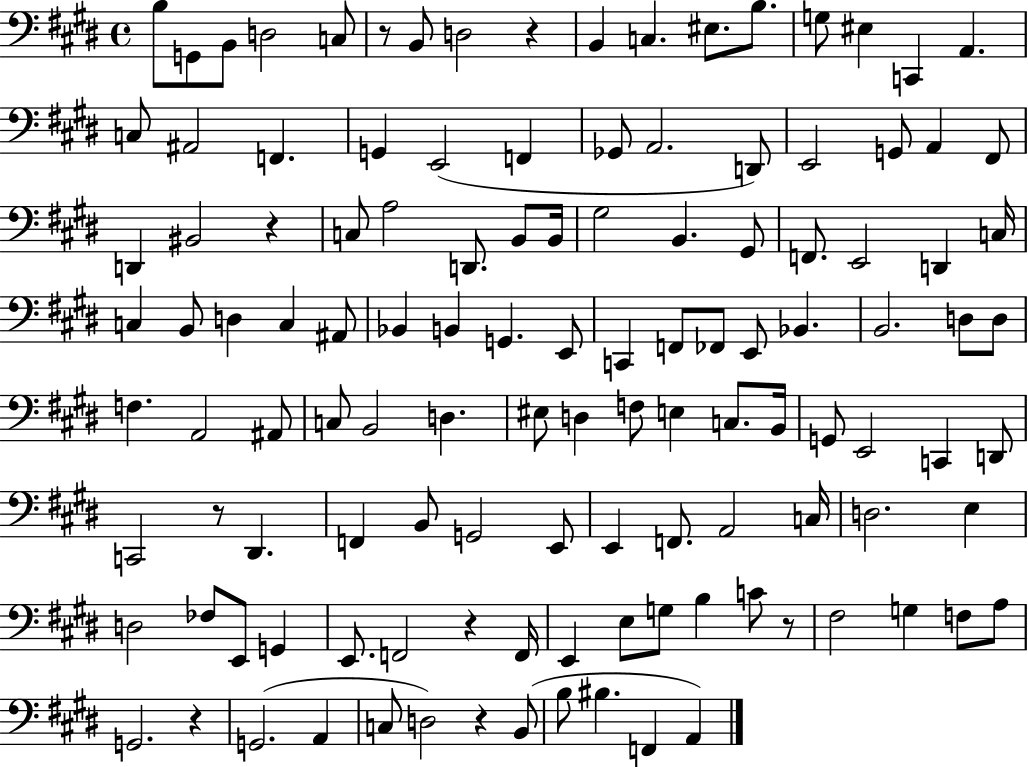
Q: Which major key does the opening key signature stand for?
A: E major